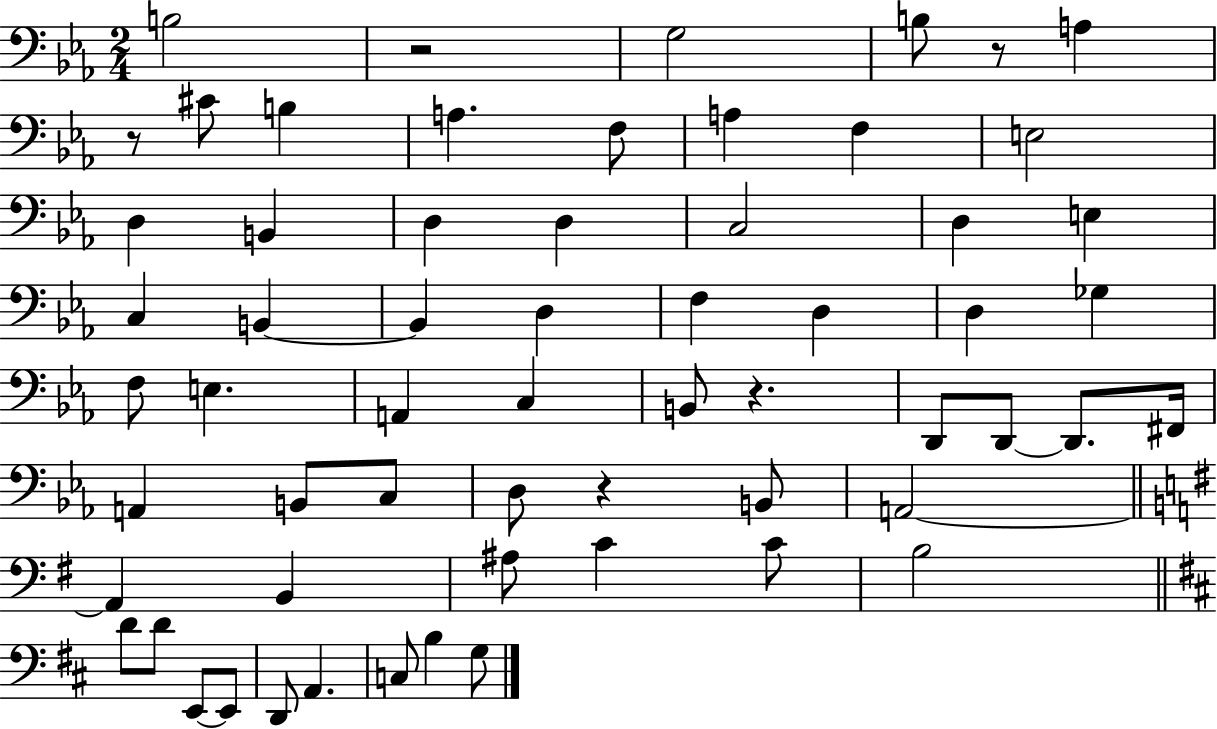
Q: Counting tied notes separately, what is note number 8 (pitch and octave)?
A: F3